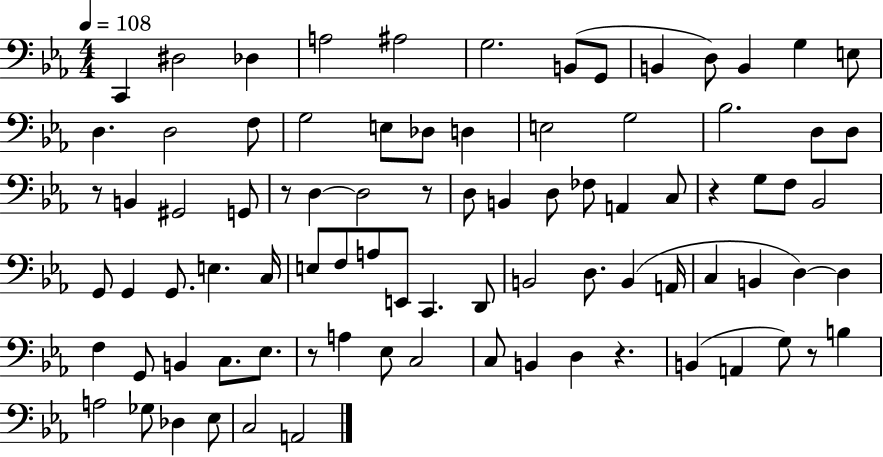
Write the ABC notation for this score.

X:1
T:
M:4/4
L:1/8
Q:1/4=108
K:Eb clef=bass
C,,2 ^D,4 _D,2 | =A,4 ^A,4 | G,6 (=B,, G,, | =B,,2 D,) =B,,2 G,2 =E, |
D,3 D,4 F, | G,4 =E, _D, =D,2 | =E,4 G,4 | B,6 D, D, |
z =B,,2 ^G,,4 =G,, | z D,2- D,4 z | D, =B,,2 D, _F, =A,,2 C, | z2 G, F, B,,4 |
G,, G,,2 G,,3/2 =E,3 C,/2 | =E, F, =A, =E,, C,,3 D,, | =B,,4 D,3/2 (=B,,2 =A,,/2 | C,2 =B,,2 D,2-) D,2 |
F,2 G,, =B,,2 C,3/2 E,3/2 | z =A,2 E, C,4 | C, =B,,2 D,2 z3 | (=B,,2 =A,,2 G,) z =B,2 |
=A,4 _G, _D,2 E, | C,4 =A,,4 |]